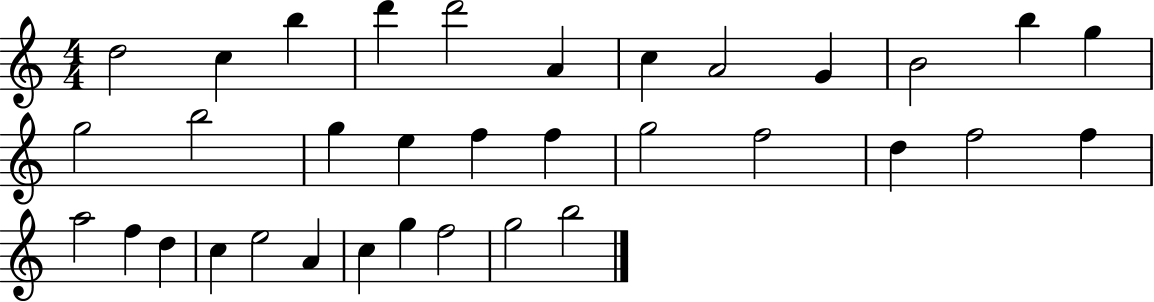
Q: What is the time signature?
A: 4/4